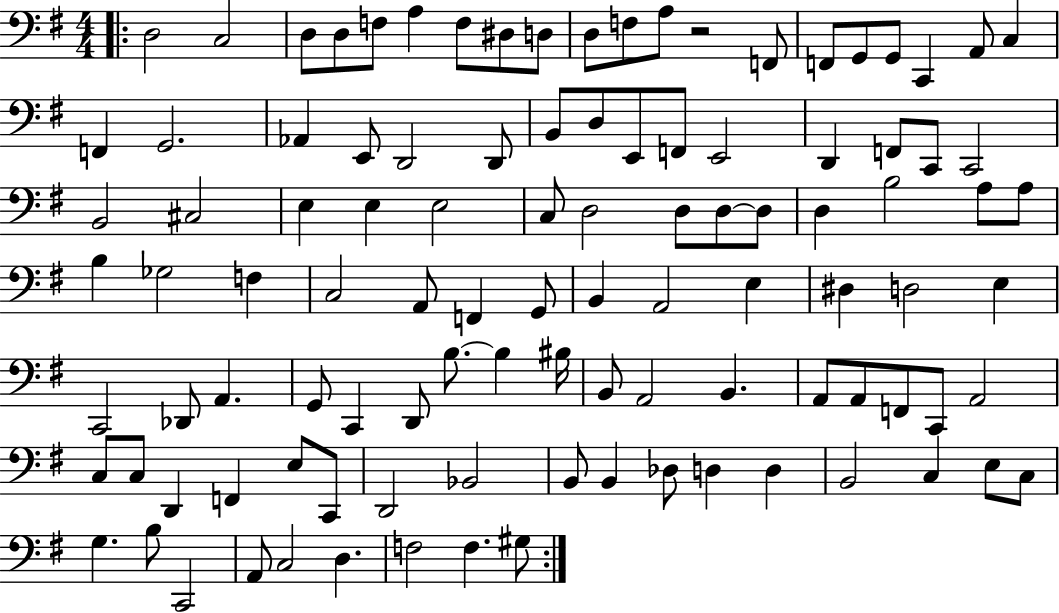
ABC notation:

X:1
T:
M:4/4
L:1/8
K:G clef=bass
|: D,4 C,4 | D, D, =F, A,2 =F, ^D, =D, | D, =F, A, z4 =F,, | =F,, G,, G,, C,,2 A,, C,2 |
=F,,2 G,,6 | _A,,2 E,, D,,4 D,, | B,, D, E,, =F,, E,,4 | D,,2 =F,, C,, C,,4 |
B,,4 ^C,4 | E,2 E,2 E,4 | C, D,4 D, D,- D, | D,2 B,4 A, A, |
B,2 _G,4 =F,2 | C,4 A,, =F,,2 G,, | B,,2 A,,4 E,2 | ^D,2 =D,4 E,2 |
C,,4 _D,, A,,3 | G,, C,,2 D,, B,3/2- B,2 ^B,/2 | B,, A,,4 B,,3 | A,, A,, =F,, C,, A,,4 |
C, C, D,,2 =F,,2 E, C,, | D,,4 _B,,4 | B,, B,,2 _D, =D,2 =D,2 | B,,4 C,2 E, C, |
G,3 B, C,,4 | A,, C,4 D,3 | =F,4 =F,3 ^G, :|